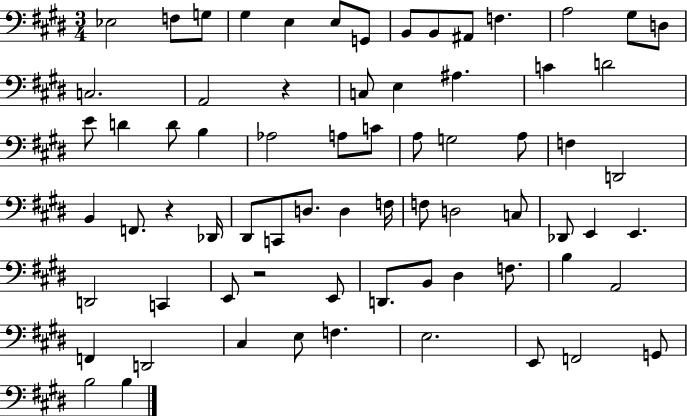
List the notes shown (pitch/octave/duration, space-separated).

Eb3/h F3/e G3/e G#3/q E3/q E3/e G2/e B2/e B2/e A#2/e F3/q. A3/h G#3/e D3/e C3/h. A2/h R/q C3/e E3/q A#3/q. C4/q D4/h E4/e D4/q D4/e B3/q Ab3/h A3/e C4/e A3/e G3/h A3/e F3/q D2/h B2/q F2/e. R/q Db2/s D#2/e C2/e D3/e. D3/q F3/s F3/e D3/h C3/e Db2/e E2/q E2/q. D2/h C2/q E2/e R/h E2/e D2/e. B2/e D#3/q F3/e. B3/q A2/h F2/q D2/h C#3/q E3/e F3/q. E3/h. E2/e F2/h G2/e B3/h B3/q